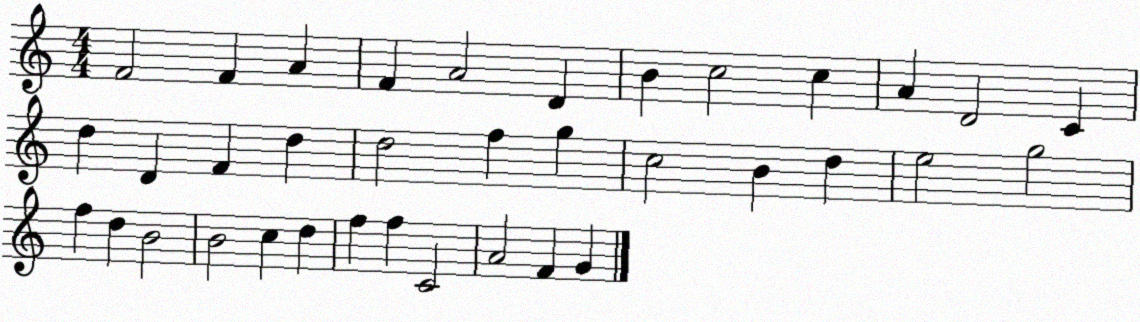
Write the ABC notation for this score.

X:1
T:
M:4/4
L:1/8
K:C
F4 F2 A2 | F2 A4 D2 | B2 c4 c2 | A2 D4 C2 |
d2 D2 F2 d2 | d4 f2 g2 | c4 B2 d2 | e4 g4 |
f2 d2 B4 | B4 c2 d2 | f2 f2 C4 | A4 F2 G2 |]